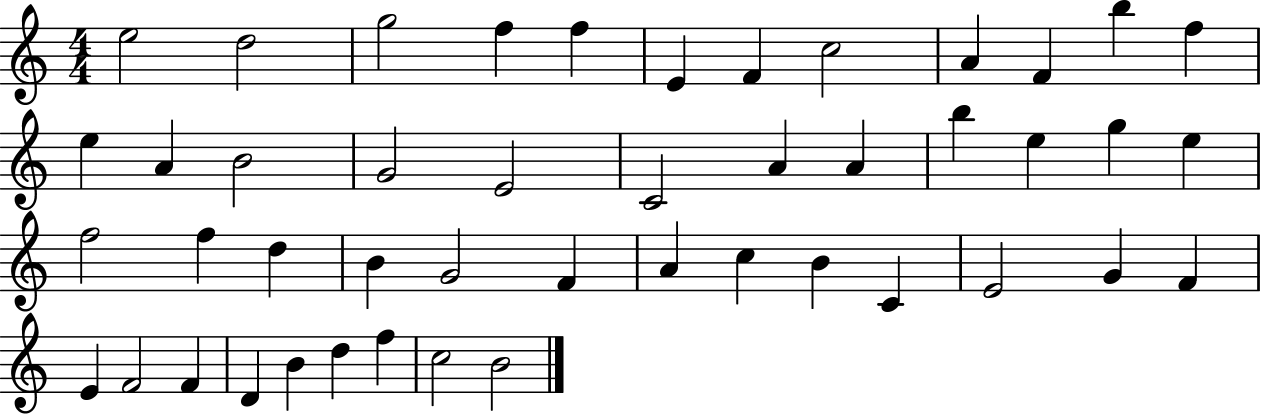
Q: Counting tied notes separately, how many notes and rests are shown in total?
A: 46